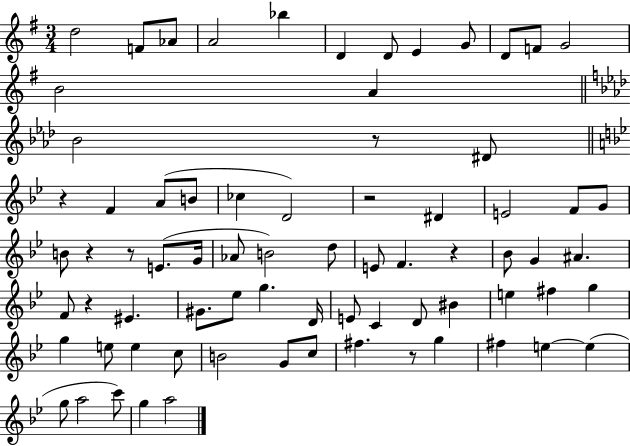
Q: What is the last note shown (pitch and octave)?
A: A5